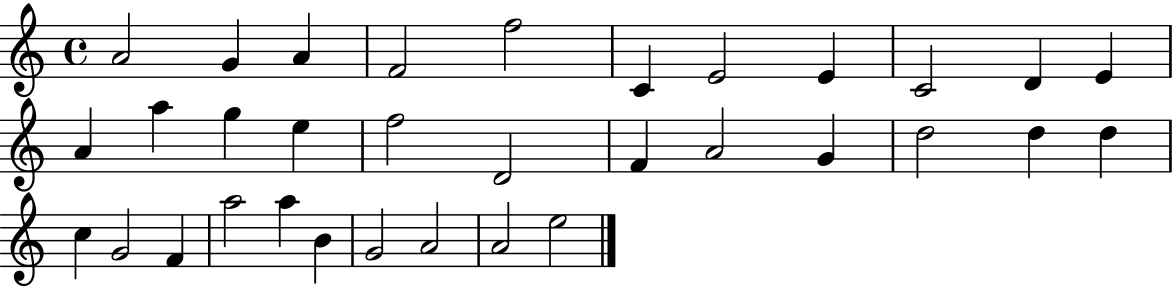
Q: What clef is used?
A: treble